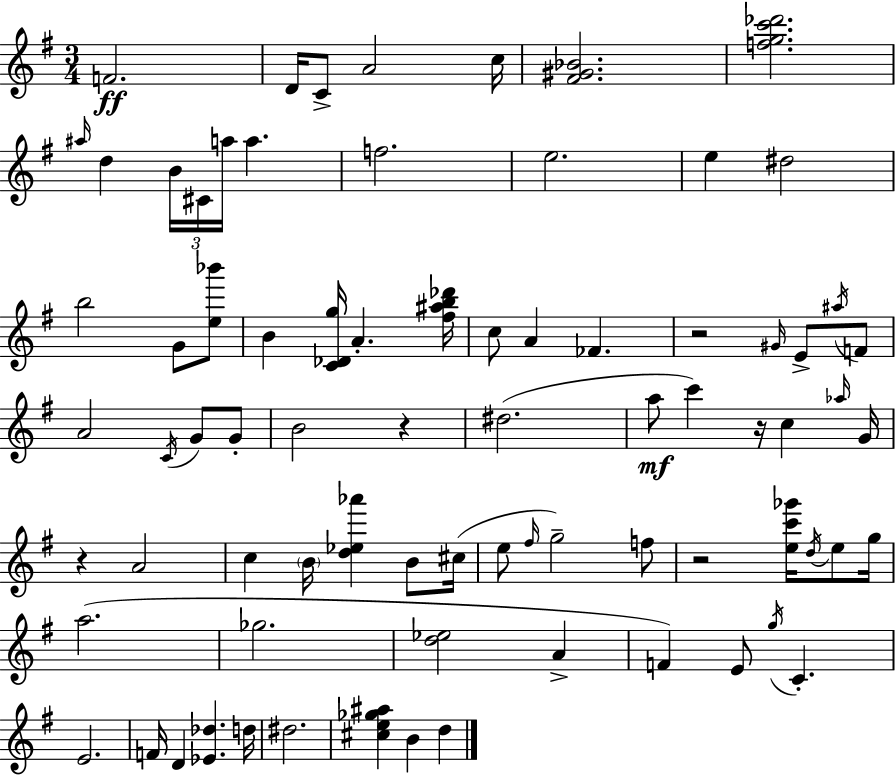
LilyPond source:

{
  \clef treble
  \numericTimeSignature
  \time 3/4
  \key e \minor
  f'2.\ff | d'16 c'8-> a'2 c''16 | <fis' gis' bes'>2. | <f'' g'' c''' des'''>2. | \break \grace { ais''16 } d''4 \tuplet 3/2 { b'16 cis'16 a''16 } a''4. | f''2. | e''2. | e''4 dis''2 | \break b''2 g'8 <e'' bes'''>8 | b'4 <c' des' g''>16 a'4.-. <fis'' ais'' b'' des'''>16 | c''8 a'4 fes'4. | r2 \grace { gis'16 } e'8-> \acciaccatura { ais''16 } f'8 | \break a'2 \acciaccatura { c'16 } g'8 g'8-. | b'2 r4 | dis''2.( | a''8\mf c'''4) r16 c''4 \grace { aes''16 } g'16 | \break r4 a'2 | c''4 \parenthesize b'16 <d'' ees'' aes'''>4 b'8 cis''16( | e''8 \grace { fis''16 }) g''2-- f''8 | r2 <e'' c''' ges'''>16 \acciaccatura { d''16 } e''8 g''16 | \break a''2.( | ges''2. | <d'' ees''>2 a'4-> | f'4) e'8 \acciaccatura { g''16 } c'4.-. | \break e'2. | f'16 d'4 <ees' des''>4. d''16 | dis''2. | <cis'' e'' ges'' ais''>4 b'4 d''4 | \break \bar "|."
}